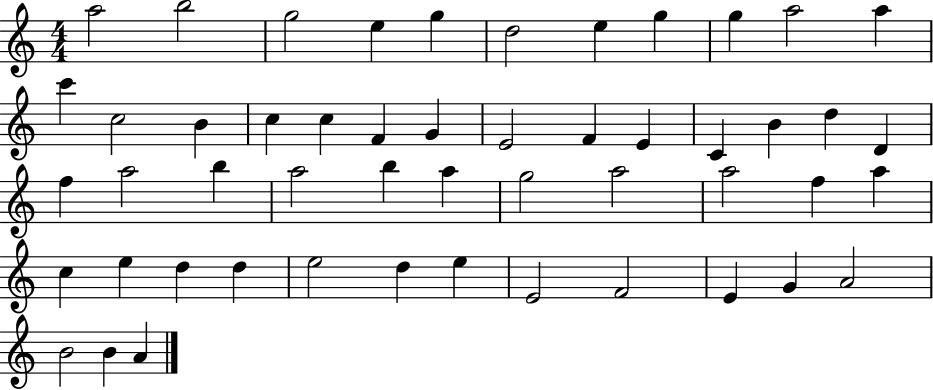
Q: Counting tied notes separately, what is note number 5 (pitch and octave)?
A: G5